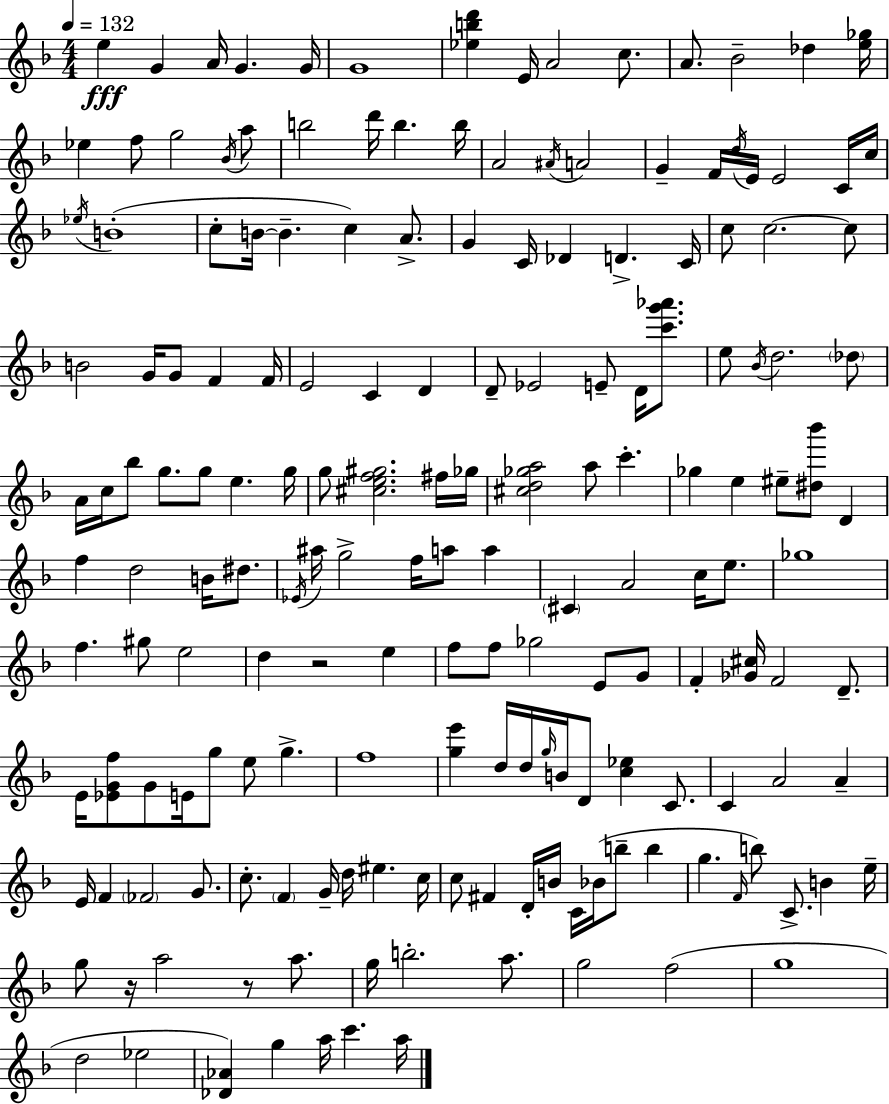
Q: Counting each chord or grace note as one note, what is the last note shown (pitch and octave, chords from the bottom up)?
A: A5